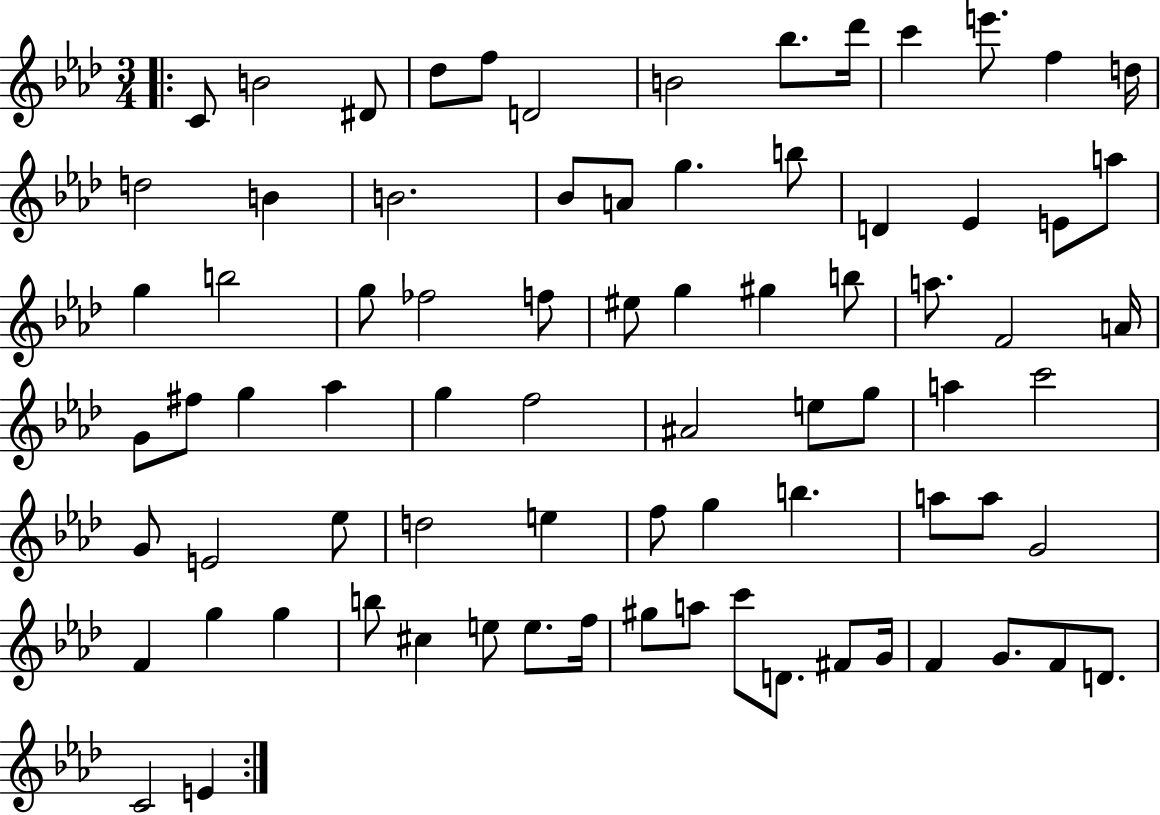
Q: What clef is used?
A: treble